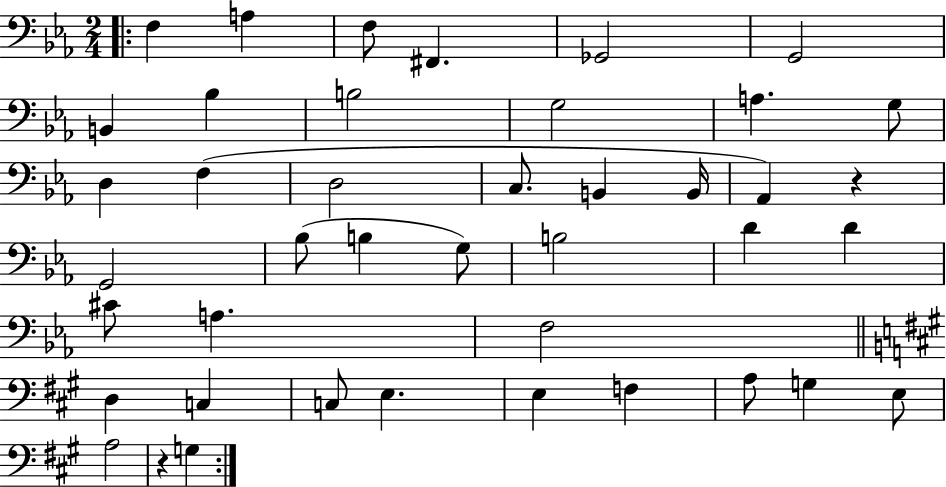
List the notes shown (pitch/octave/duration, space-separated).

F3/q A3/q F3/e F#2/q. Gb2/h G2/h B2/q Bb3/q B3/h G3/h A3/q. G3/e D3/q F3/q D3/h C3/e. B2/q B2/s Ab2/q R/q G2/h Bb3/e B3/q G3/e B3/h D4/q D4/q C#4/e A3/q. F3/h D3/q C3/q C3/e E3/q. E3/q F3/q A3/e G3/q E3/e A3/h R/q G3/q